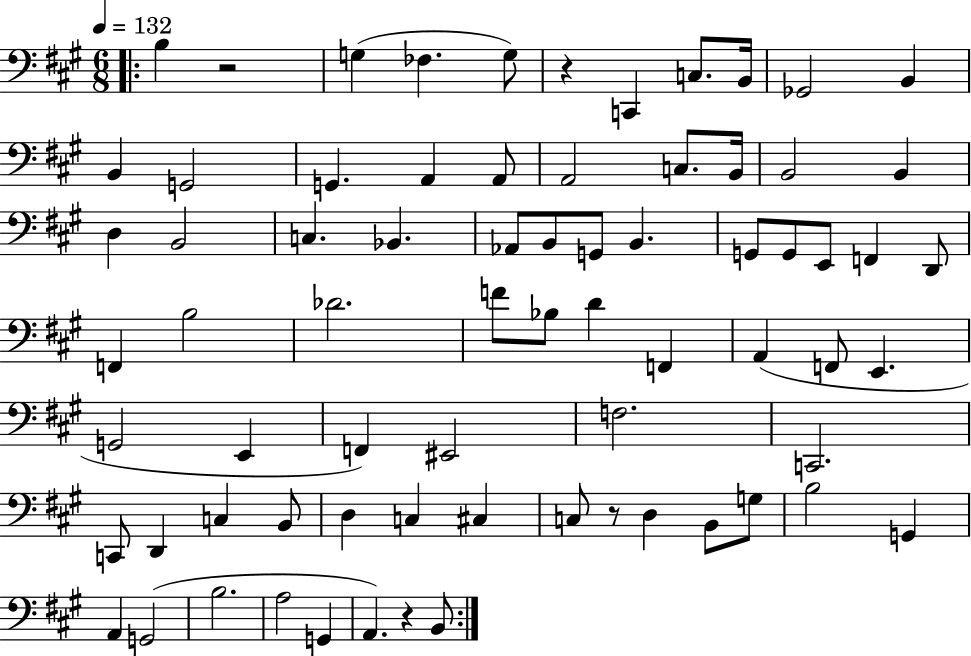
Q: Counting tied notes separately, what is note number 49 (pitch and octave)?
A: C2